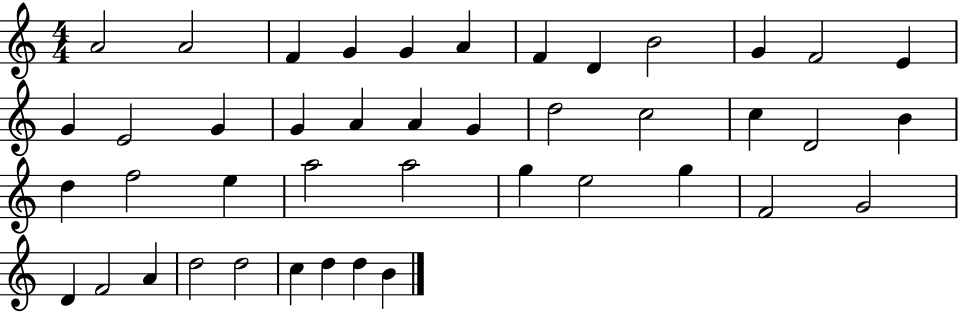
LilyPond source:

{
  \clef treble
  \numericTimeSignature
  \time 4/4
  \key c \major
  a'2 a'2 | f'4 g'4 g'4 a'4 | f'4 d'4 b'2 | g'4 f'2 e'4 | \break g'4 e'2 g'4 | g'4 a'4 a'4 g'4 | d''2 c''2 | c''4 d'2 b'4 | \break d''4 f''2 e''4 | a''2 a''2 | g''4 e''2 g''4 | f'2 g'2 | \break d'4 f'2 a'4 | d''2 d''2 | c''4 d''4 d''4 b'4 | \bar "|."
}